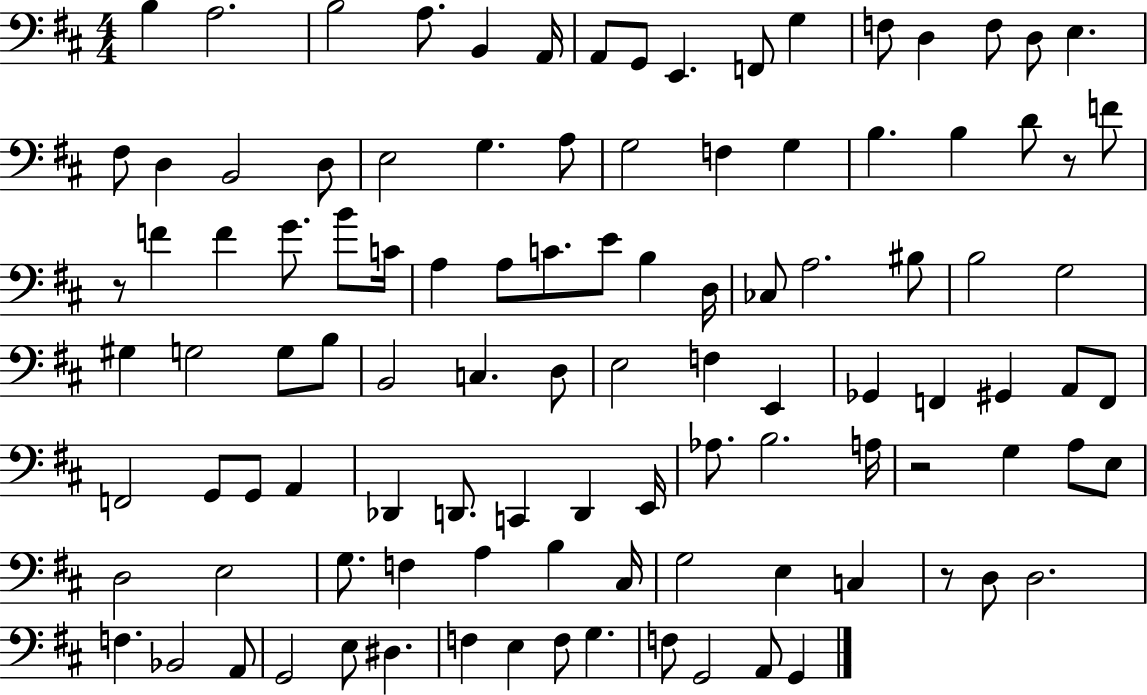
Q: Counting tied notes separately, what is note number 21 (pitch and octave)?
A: E3